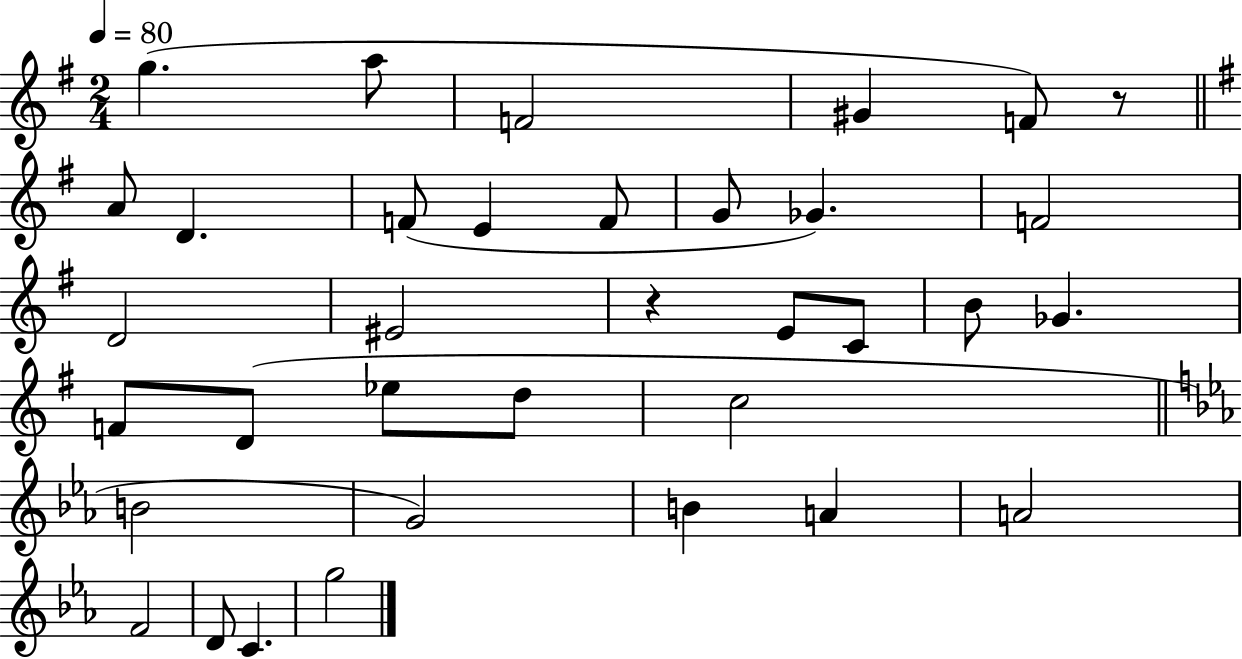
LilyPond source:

{
  \clef treble
  \numericTimeSignature
  \time 2/4
  \key g \major
  \tempo 4 = 80
  g''4.( a''8 | f'2 | gis'4 f'8) r8 | \bar "||" \break \key g \major a'8 d'4. | f'8( e'4 f'8 | g'8 ges'4.) | f'2 | \break d'2 | eis'2 | r4 e'8 c'8 | b'8 ges'4. | \break f'8 d'8( ees''8 d''8 | c''2 | \bar "||" \break \key ees \major b'2 | g'2) | b'4 a'4 | a'2 | \break f'2 | d'8 c'4. | g''2 | \bar "|."
}